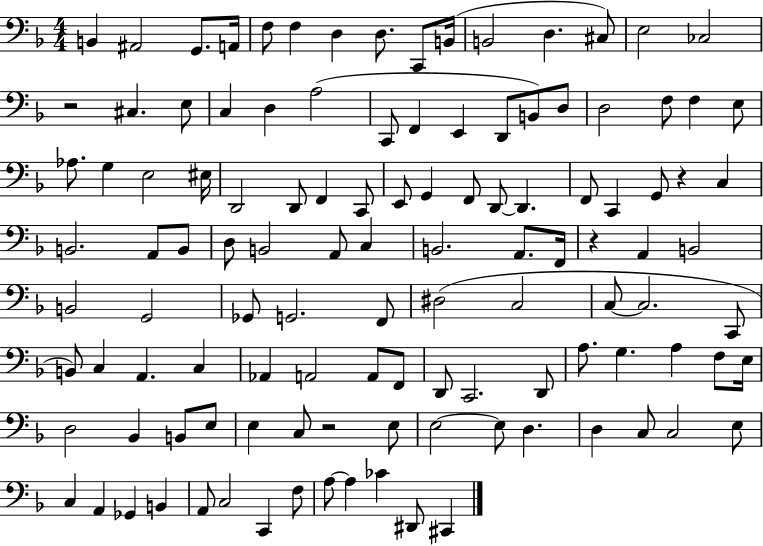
{
  \clef bass
  \numericTimeSignature
  \time 4/4
  \key f \major
  b,4 ais,2 g,8. a,16 | f8 f4 d4 d8. c,8 b,16( | b,2 d4. cis8) | e2 ces2 | \break r2 cis4. e8 | c4 d4 a2( | c,8 f,4 e,4 d,8 b,8) d8 | d2 f8 f4 e8 | \break aes8. g4 e2 eis16 | d,2 d,8 f,4 c,8 | e,8 g,4 f,8 d,8~ d,4. | f,8 c,4 g,8 r4 c4 | \break b,2. a,8 b,8 | d8 b,2 a,8 c4 | b,2. a,8. f,16 | r4 a,4 b,2 | \break b,2 g,2 | ges,8 g,2. f,8 | dis2( c2 | c8~ c2. c,8 | \break b,8) c4 a,4. c4 | aes,4 a,2 a,8 f,8 | d,8 c,2. d,8 | a8. g4. a4 f8 e16 | \break d2 bes,4 b,8 e8 | e4 c8 r2 e8 | e2~ e8 d4. | d4 c8 c2 e8 | \break c4 a,4 ges,4 b,4 | a,8 c2 c,4 f8 | a8~ a4 ces'4 dis,8 cis,4 | \bar "|."
}